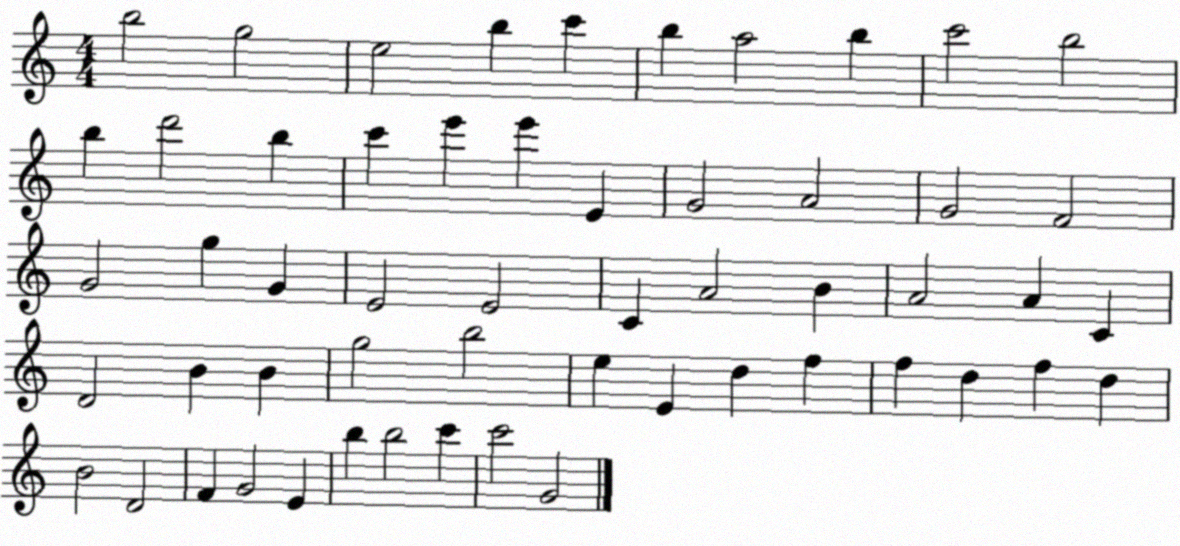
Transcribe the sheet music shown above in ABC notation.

X:1
T:
M:4/4
L:1/8
K:C
b4 g4 | e4 b2 c'2 | b2 a4 b2 | c'4 b4 |
b2 d'4 b2 | c'2 e'2 e'2 E2 | G4 A4 | G4 F4 |
G4 g2 G2 | E4 E4 | C2 A4 B2 | A4 A2 C2 |
D4 B2 B2 | g4 b4 | e2 E2 d2 f2 | f2 d2 f2 d2 |
B4 D4 | F2 G4 E2 | b2 b4 c'2 | c'4 G4 |]